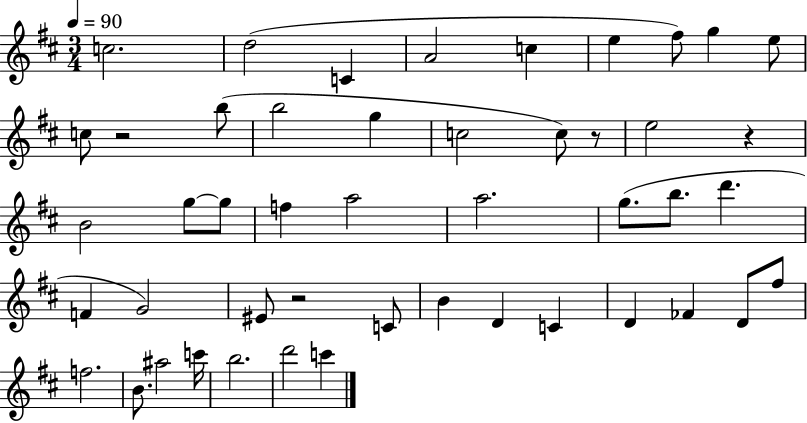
C5/h. D5/h C4/q A4/h C5/q E5/q F#5/e G5/q E5/e C5/e R/h B5/e B5/h G5/q C5/h C5/e R/e E5/h R/q B4/h G5/e G5/e F5/q A5/h A5/h. G5/e. B5/e. D6/q. F4/q G4/h E#4/e R/h C4/e B4/q D4/q C4/q D4/q Fb4/q D4/e F#5/e F5/h. B4/e. A#5/h C6/s B5/h. D6/h C6/q